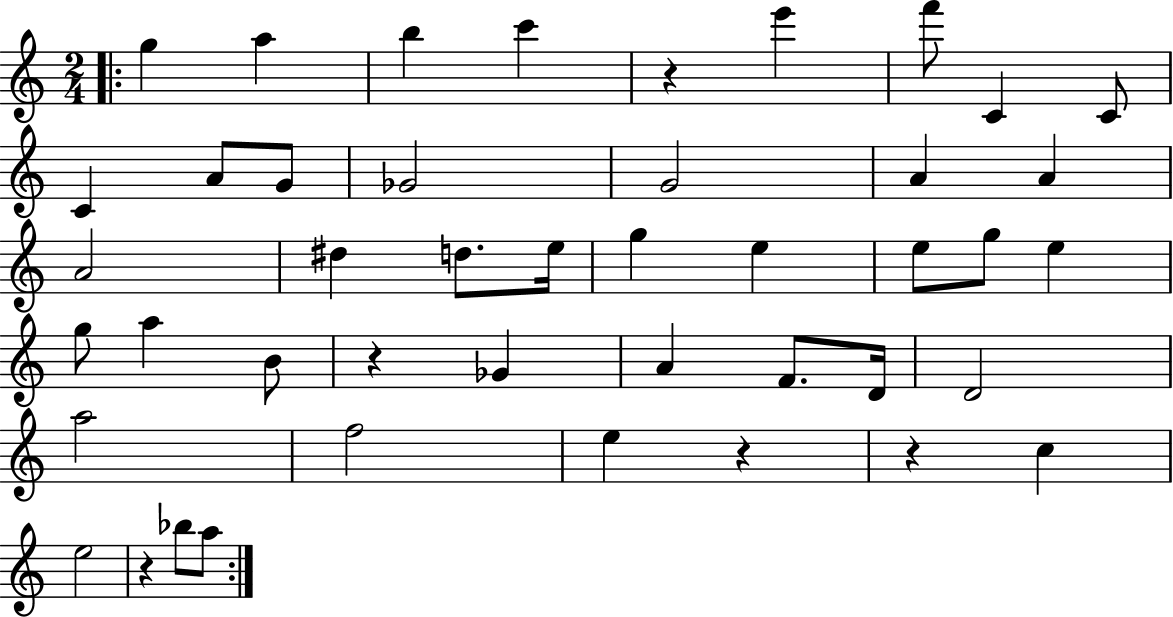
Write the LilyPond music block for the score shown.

{
  \clef treble
  \numericTimeSignature
  \time 2/4
  \key c \major
  \repeat volta 2 { \bar ".|:" g''4 a''4 | b''4 c'''4 | r4 e'''4 | f'''8 c'4 c'8 | \break c'4 a'8 g'8 | ges'2 | g'2 | a'4 a'4 | \break a'2 | dis''4 d''8. e''16 | g''4 e''4 | e''8 g''8 e''4 | \break g''8 a''4 b'8 | r4 ges'4 | a'4 f'8. d'16 | d'2 | \break a''2 | f''2 | e''4 r4 | r4 c''4 | \break e''2 | r4 bes''8 a''8 | }
}